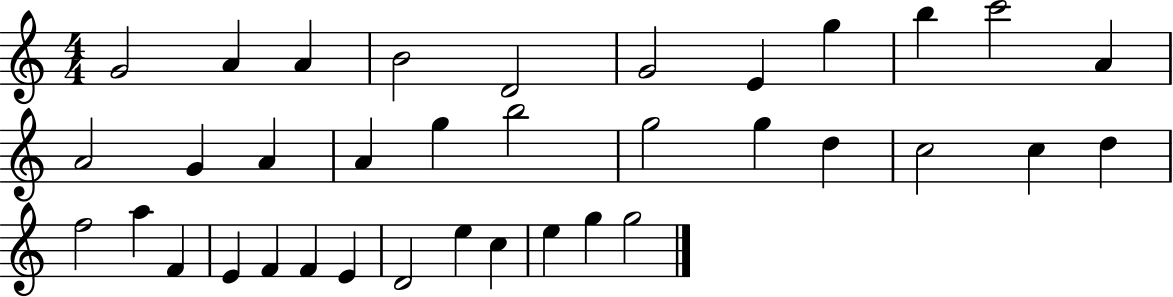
{
  \clef treble
  \numericTimeSignature
  \time 4/4
  \key c \major
  g'2 a'4 a'4 | b'2 d'2 | g'2 e'4 g''4 | b''4 c'''2 a'4 | \break a'2 g'4 a'4 | a'4 g''4 b''2 | g''2 g''4 d''4 | c''2 c''4 d''4 | \break f''2 a''4 f'4 | e'4 f'4 f'4 e'4 | d'2 e''4 c''4 | e''4 g''4 g''2 | \break \bar "|."
}